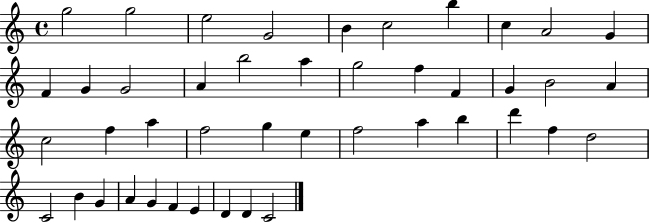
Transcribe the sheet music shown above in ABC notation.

X:1
T:
M:C
L:1/8
K:C
g4 g4 | e4 G4 | B2 c4 b2 | c2 A4 G2 |
F2 G2 G4 | A2 b4 a2 | g4 f2 F2 | G2 B4 A2 |
c4 f2 a2 | f4 g2 e2 | f4 a2 b2 | d'2 f2 d4 |
C4 B2 G2 | A2 G2 F2 E2 | D2 D2 C4 |]